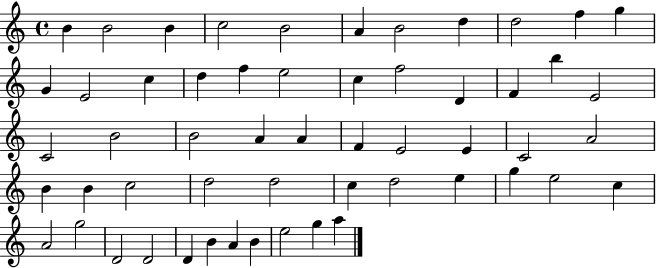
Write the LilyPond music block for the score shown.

{
  \clef treble
  \time 4/4
  \defaultTimeSignature
  \key c \major
  b'4 b'2 b'4 | c''2 b'2 | a'4 b'2 d''4 | d''2 f''4 g''4 | \break g'4 e'2 c''4 | d''4 f''4 e''2 | c''4 f''2 d'4 | f'4 b''4 e'2 | \break c'2 b'2 | b'2 a'4 a'4 | f'4 e'2 e'4 | c'2 a'2 | \break b'4 b'4 c''2 | d''2 d''2 | c''4 d''2 e''4 | g''4 e''2 c''4 | \break a'2 g''2 | d'2 d'2 | d'4 b'4 a'4 b'4 | e''2 g''4 a''4 | \break \bar "|."
}